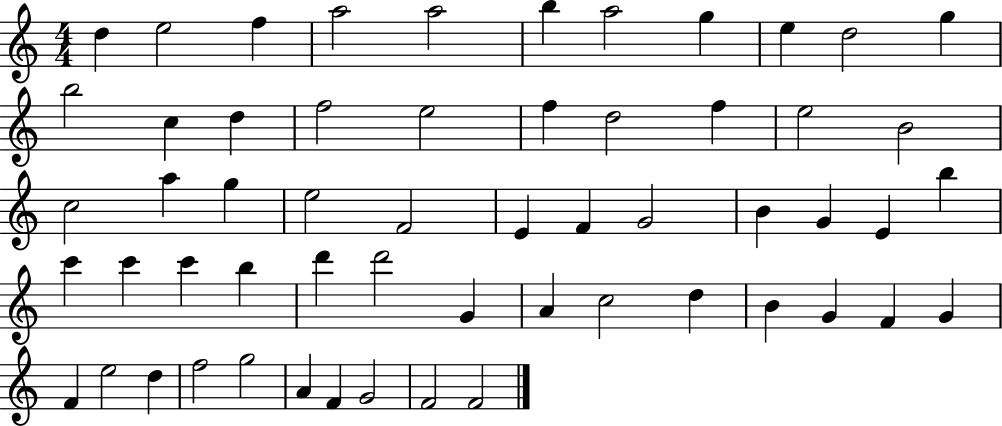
X:1
T:
M:4/4
L:1/8
K:C
d2 e4 f2 | a4 a4 | b2 a4 g2 | e2 d4 g2 |
b4 c2 d2 | f4 e4 | f2 d4 f2 | e4 B4 |
c4 a2 g2 | e4 F4 | E2 F2 G4 | B2 G2 E2 b2 |
c'2 c'2 c'2 b2 | d'2 d'4 G2 | A2 c4 d2 | B2 G2 F2 G2 |
F2 e4 d2 | f4 g4 | A2 F2 G4 | F4 F4 |]